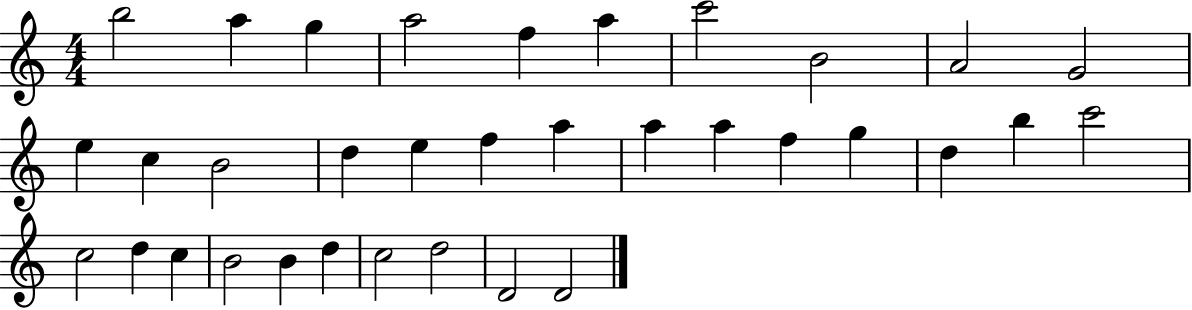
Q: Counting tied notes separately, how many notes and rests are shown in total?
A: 34